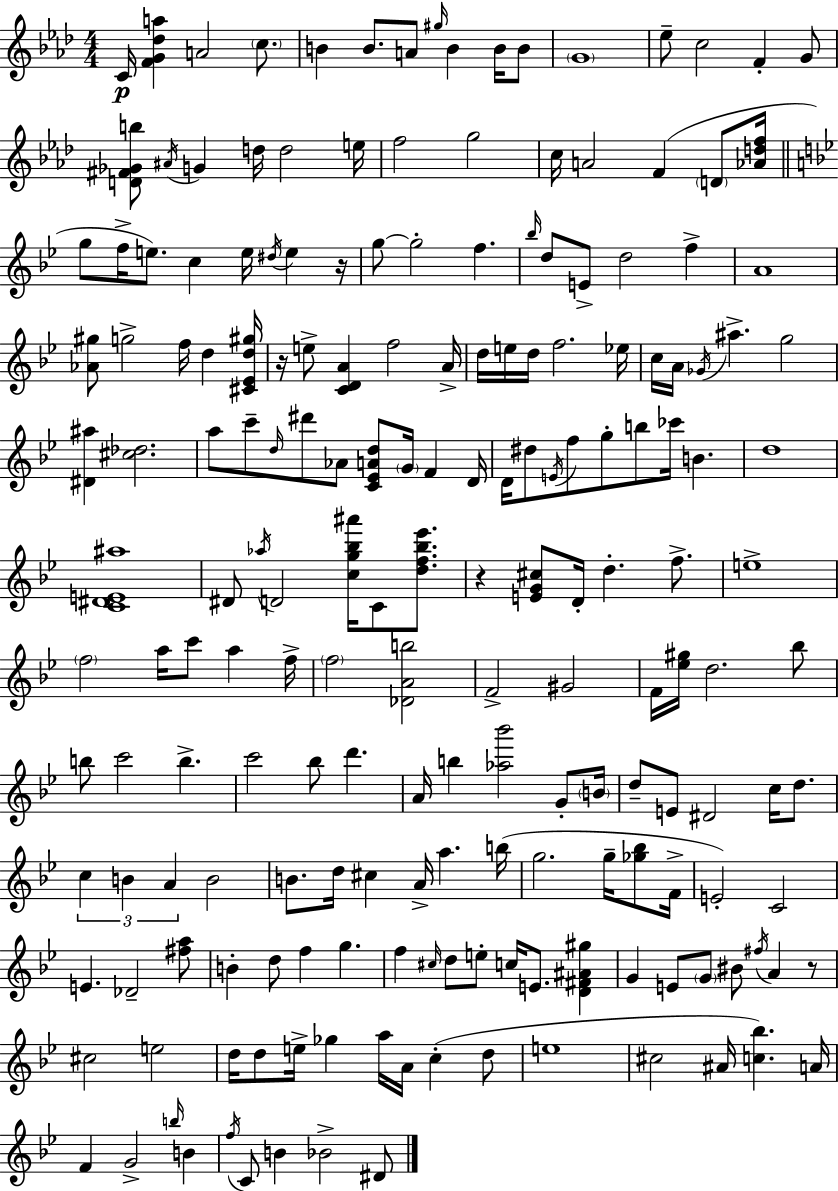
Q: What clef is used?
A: treble